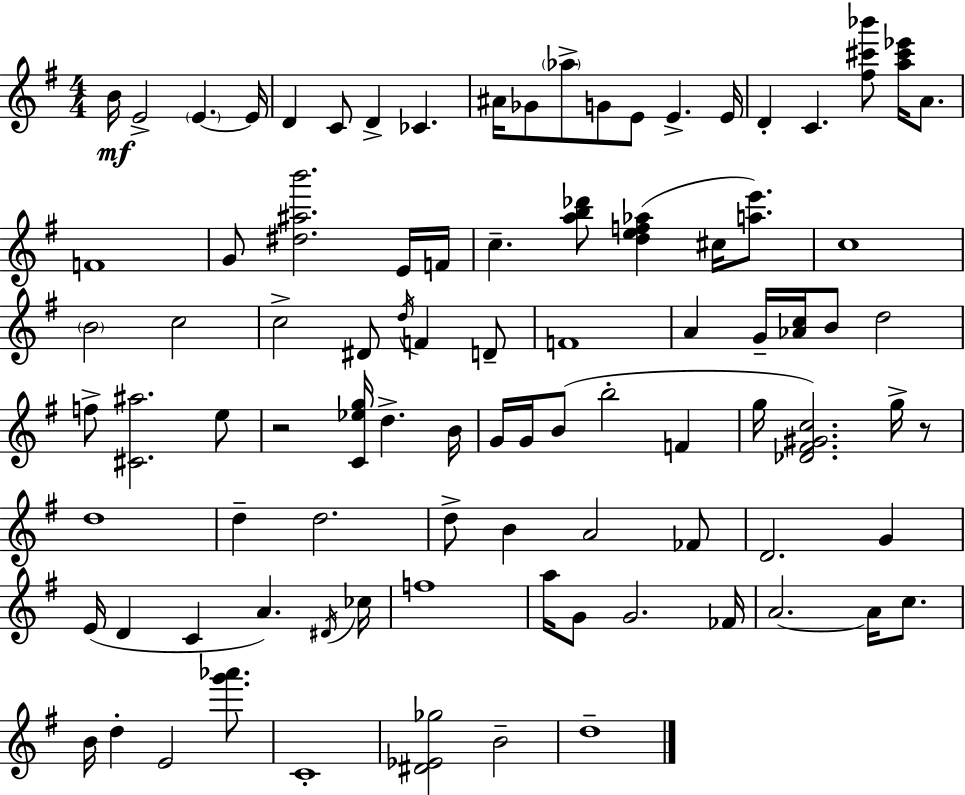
B4/s E4/h E4/q. E4/s D4/q C4/e D4/q Cb4/q. A#4/s Gb4/e Ab5/e G4/e E4/e E4/q. E4/s D4/q C4/q. [F#5,C#6,Bb6]/e [A5,C#6,Eb6]/s A4/e. F4/w G4/e [D#5,A#5,B6]/h. E4/s F4/s C5/q. [A5,B5,Db6]/e [D5,E5,F5,Ab5]/q C#5/s [A5,E6]/e. C5/w B4/h C5/h C5/h D#4/e {D5/s} F4/q D4/e F4/w A4/q G4/s [Ab4,C5]/s B4/e D5/h F5/e [C#4,A#5]/h. E5/e R/h [C4,Eb5,G5]/s D5/q. B4/s G4/s G4/s B4/e B5/h F4/q G5/s [Db4,F#4,G#4,C5]/h. G5/s R/e D5/w D5/q D5/h. D5/e B4/q A4/h Fb4/e D4/h. G4/q E4/s D4/q C4/q A4/q. {D#4/s} Cb5/s F5/w A5/s G4/e G4/h. Fb4/s A4/h. A4/s C5/e. B4/s D5/q E4/h [G6,Ab6]/e. C4/w [D#4,Eb4,Gb5]/h B4/h D5/w